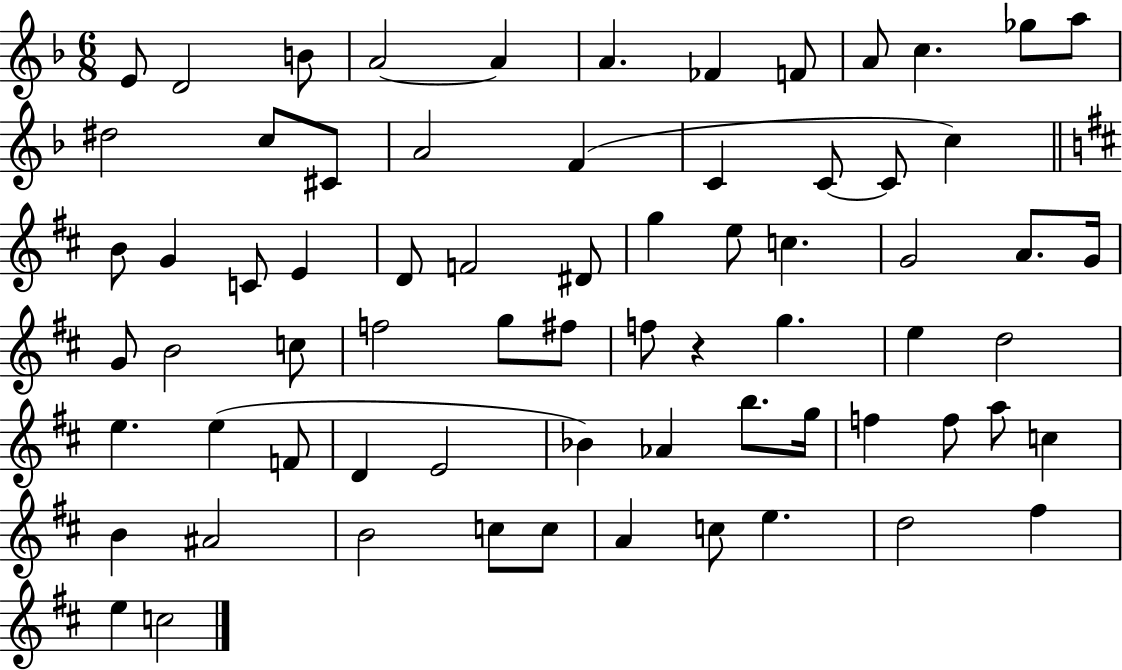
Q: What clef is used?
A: treble